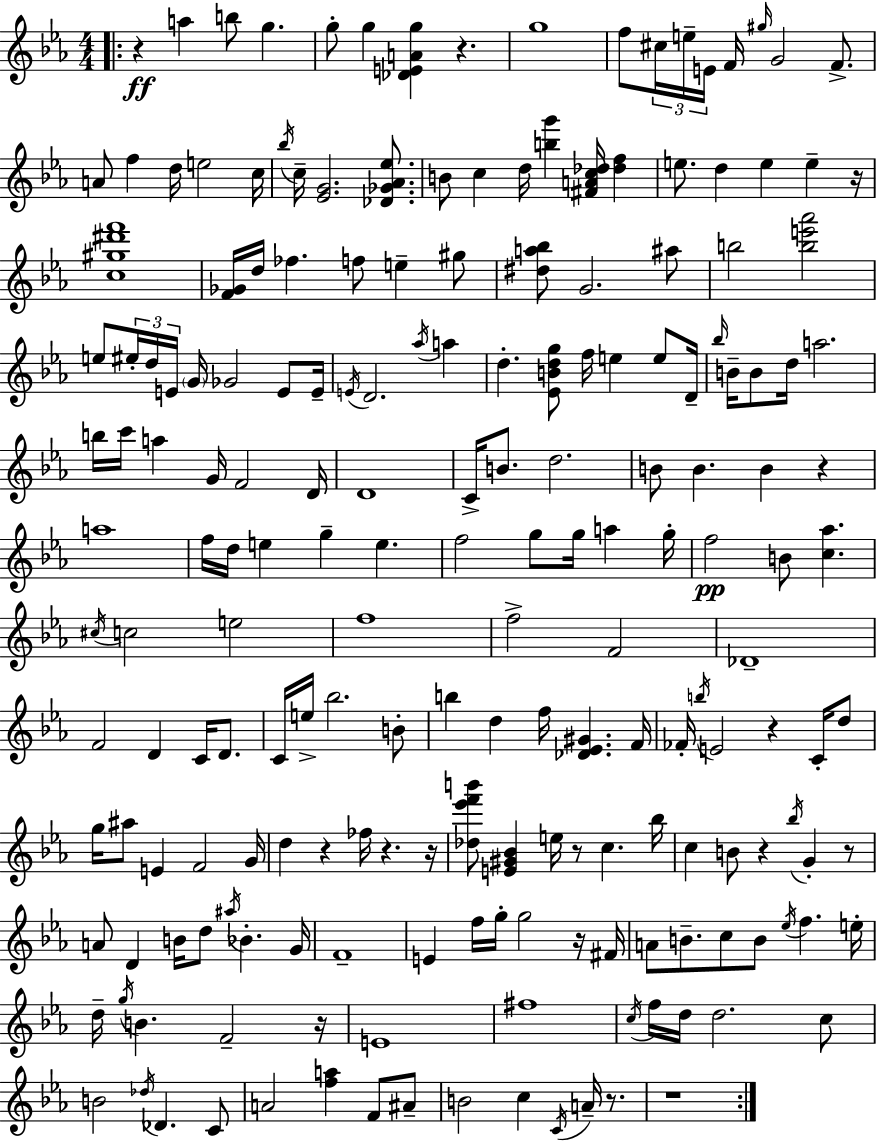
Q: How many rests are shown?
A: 15